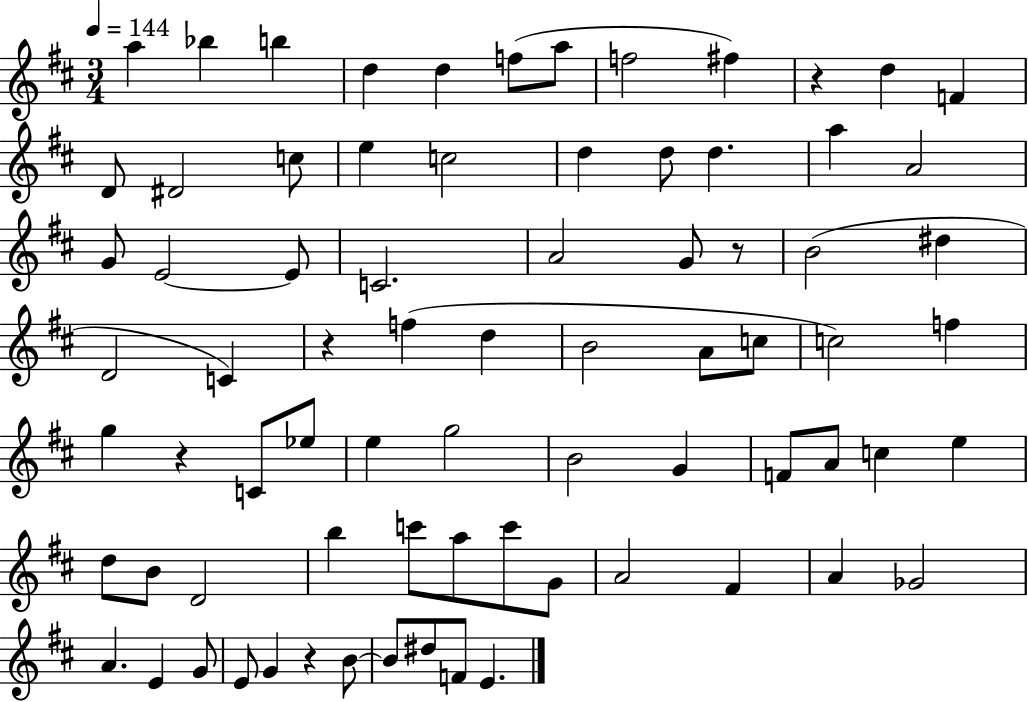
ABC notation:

X:1
T:
M:3/4
L:1/8
Q:1/4=144
K:D
a2 _b2 =b2 | d2 d2 (=f a | =f4 ^f2) | z2 d2 =F2 |
D ^D4 =c | e2 =c4 | d2 d d3 | a2 A4 |
G E4- E | =C6 | A4 G z | (B4 ^d2 |
D4 =C2) | z2 (=f2 d2 | B4 A =c | =c4) =f2 |
g2 z2 =C _e | e2 g4 | B4 G2 | =F A =c2 e2 |
d B D4 | b2 =c' a =c' G | A4 F2 | A2 _G4 |
A3 E2 G | E G2 z2 B- | B ^d =F E3 |]